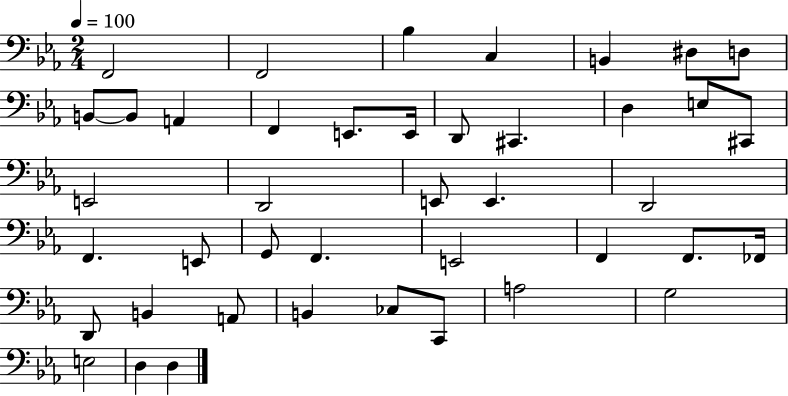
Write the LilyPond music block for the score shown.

{
  \clef bass
  \numericTimeSignature
  \time 2/4
  \key ees \major
  \tempo 4 = 100
  f,2 | f,2 | bes4 c4 | b,4 dis8 d8 | \break b,8~ b,8 a,4 | f,4 e,8. e,16 | d,8 cis,4. | d4 e8 cis,8 | \break e,2 | d,2 | e,8 e,4. | d,2 | \break f,4. e,8 | g,8 f,4. | e,2 | f,4 f,8. fes,16 | \break d,8 b,4 a,8 | b,4 ces8 c,8 | a2 | g2 | \break e2 | d4 d4 | \bar "|."
}